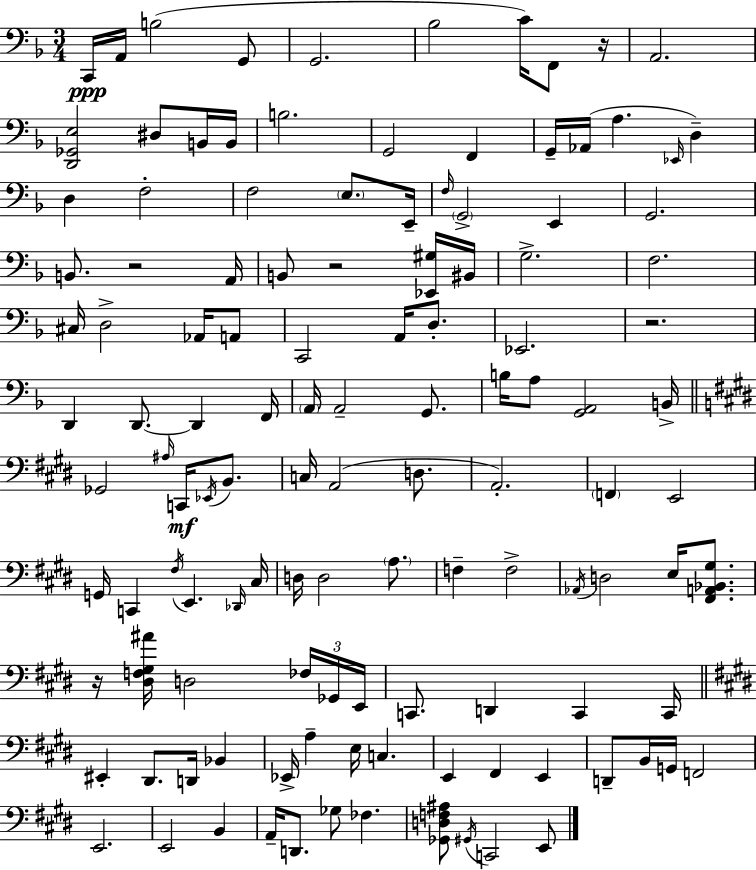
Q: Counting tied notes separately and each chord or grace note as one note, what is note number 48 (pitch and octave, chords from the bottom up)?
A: D2